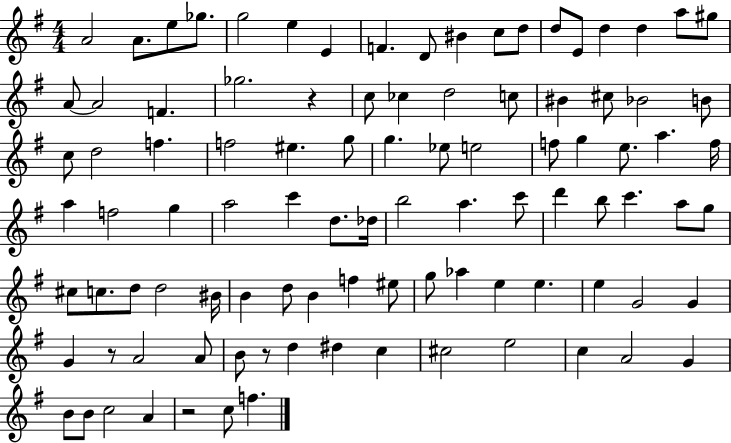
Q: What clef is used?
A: treble